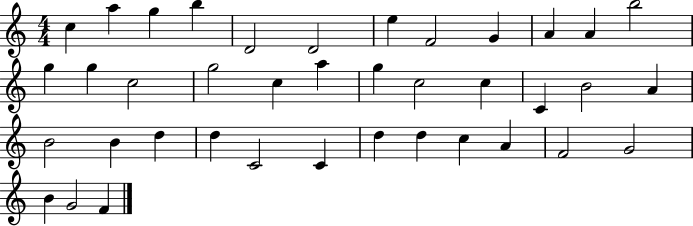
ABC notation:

X:1
T:
M:4/4
L:1/8
K:C
c2 a2 g2 b2 | D4 D4 | e2 F4 G2 | A2 A2 b4 |
g2 g2 c4 | g4 c2 a2 | g2 c4 c2 | C2 B4 A2 |
B4 B2 d2 | d2 C4 C2 | d2 d2 c2 A2 | F4 G4 |
B2 G4 F2 |]